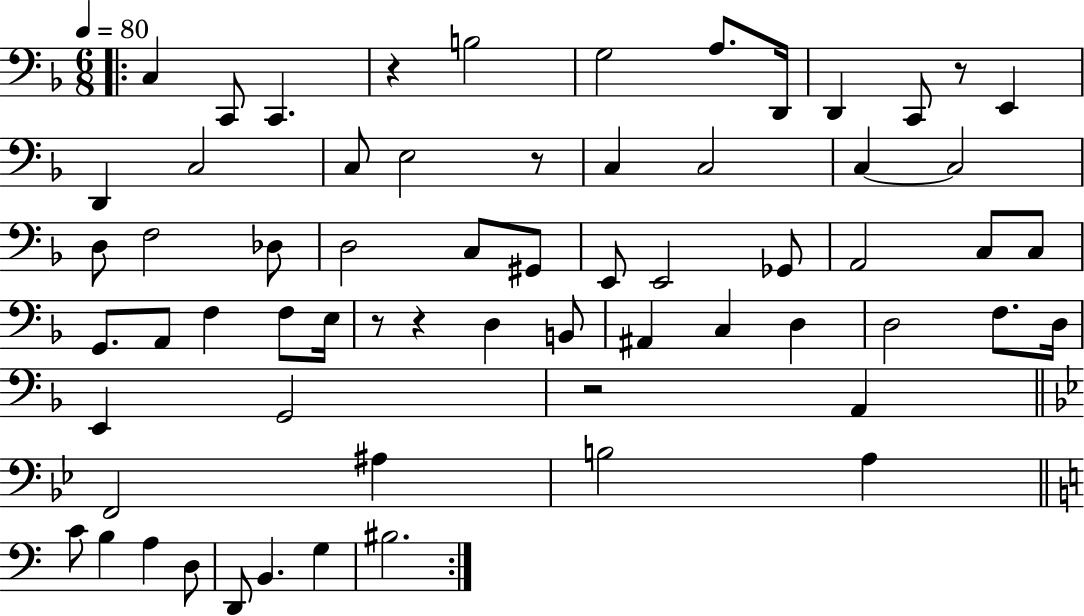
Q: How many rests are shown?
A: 6